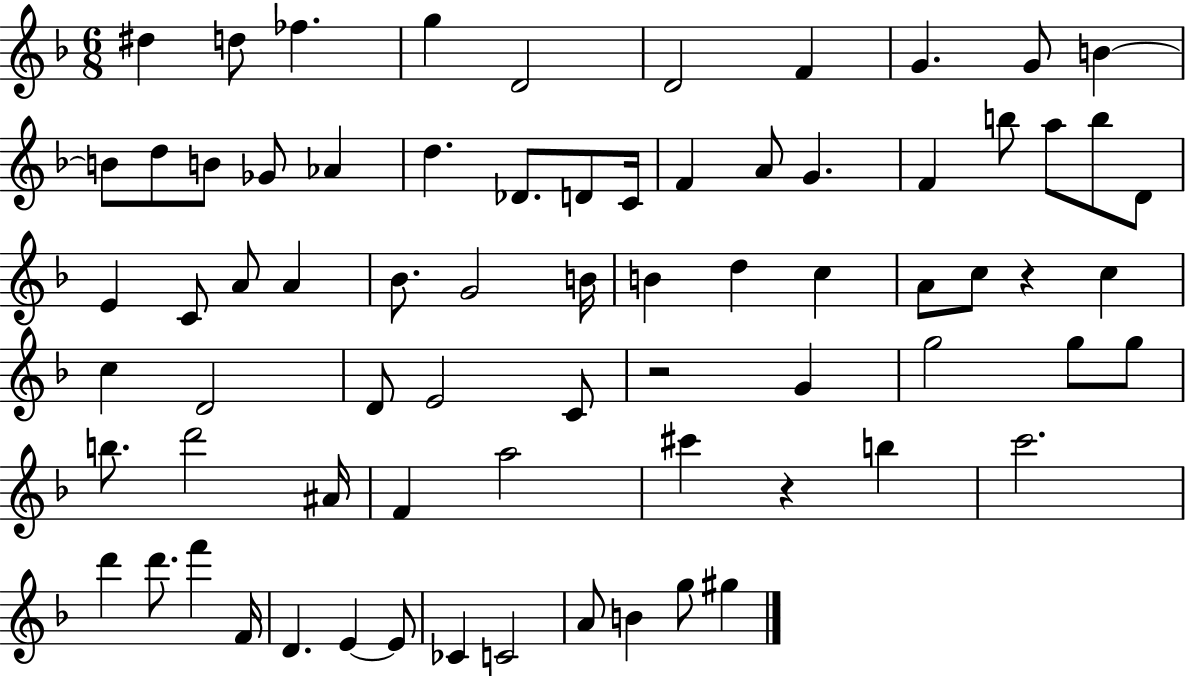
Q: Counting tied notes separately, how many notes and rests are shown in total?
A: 73